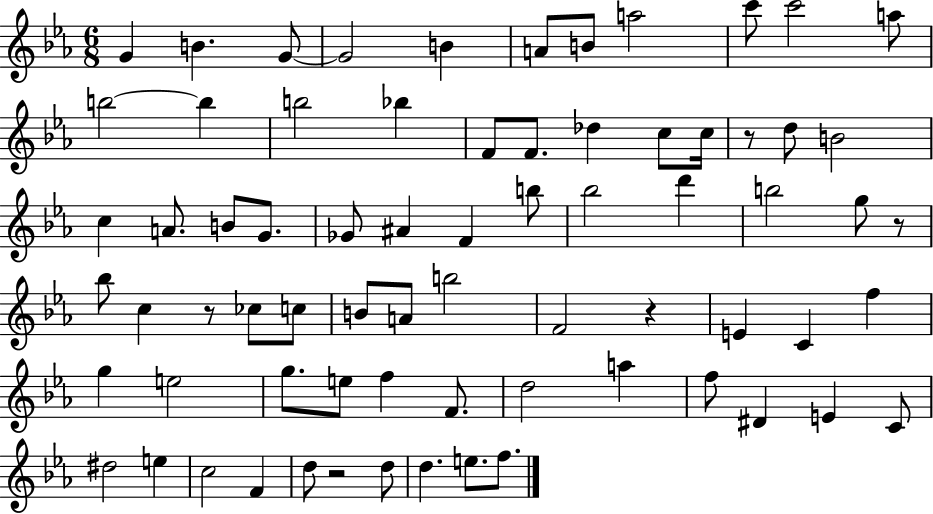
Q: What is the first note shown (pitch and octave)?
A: G4